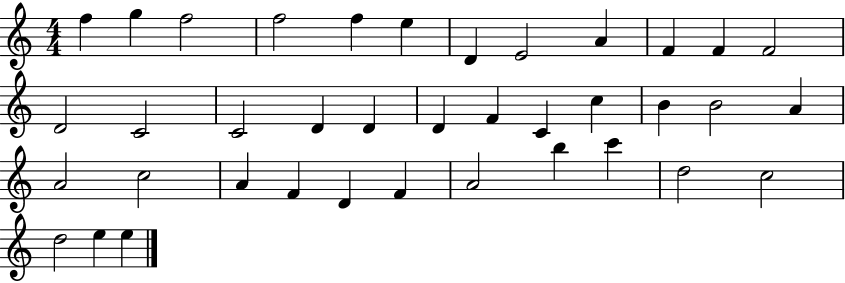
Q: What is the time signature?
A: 4/4